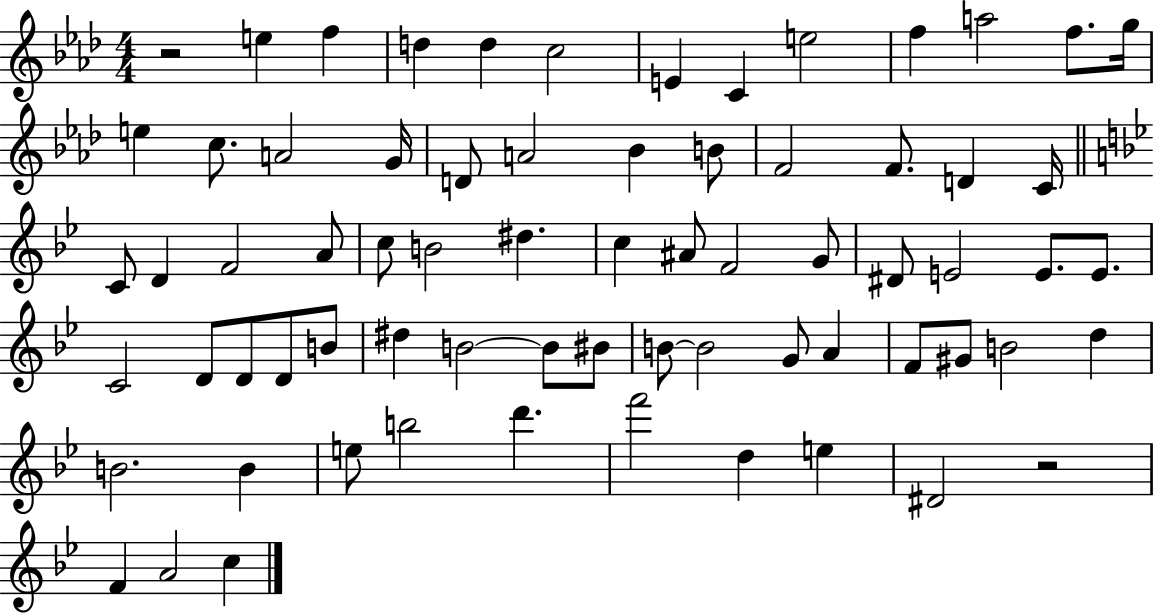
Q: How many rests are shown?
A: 2